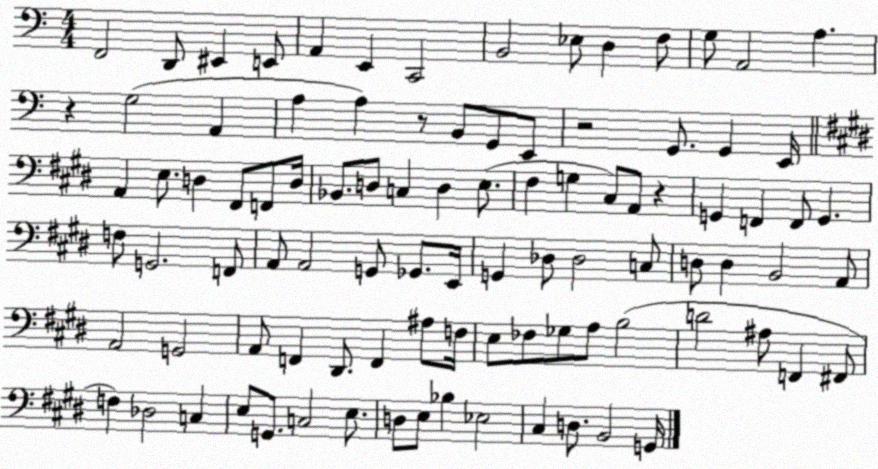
X:1
T:
M:4/4
L:1/8
K:C clef=bass
F,,4 D,, ^E,,2 =E,, | A,,2 E,,2 C,,4 | B,,4 _E, D,2 F, | G, A,,4 A,3 |
z2 (G,4 A,,2 | A,2 A,2) z B,, G,, E,, | z4 G,,3/2 G,,2 E,,/2 ||
K:E clef=bass
A,,2 E,3/2 =D,2 F,, =F,, =D,/2 | _B,,3/2 =D, =C,2 =D,2 (E,3/2 | F,2 =G,2 C,) A,, z2 | =G,,2 =F,,2 =F,, =G,,3 |
=F, =G,,6 =F,, | A,, A,,4 =G,, _G,,3/2 E,,/2 | =G,,2 _D, _D,4 =C, | =D, =D,2 B,,4 A,, |
A,,4 =G,,4 | A,, =F,,2 D,,3/2 =F,,2 ^A, =F,/2 | E, _F, _G, A, (B,4 | =D4 ^A, =F,,2 ^F,, |
=F,2) _D,4 =C,2 | E, =G,,3/2 =C,4 E,3/2 | =D, E, _B,2 _E,4 | C,2 =D,3/2 B,,4 =G,,/2 |]